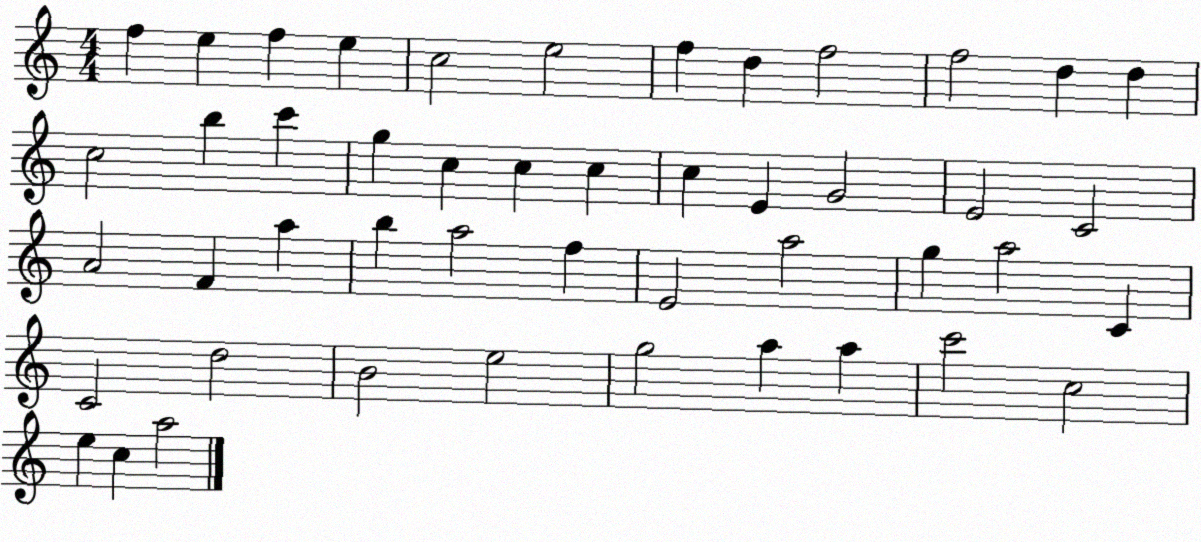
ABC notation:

X:1
T:
M:4/4
L:1/8
K:C
f2 e2 f2 e2 | c4 e4 | f2 d2 f4 | f4 d2 d2 |
c4 b2 c'2 | g2 c2 c2 c2 | c2 E2 G4 | E4 C4 |
A4 F2 a2 | b2 a4 f2 | E4 a4 | g2 a4 C2 |
C4 d4 | B4 e4 | g4 a2 a2 | c'4 c4 |
e2 c2 a4 |]